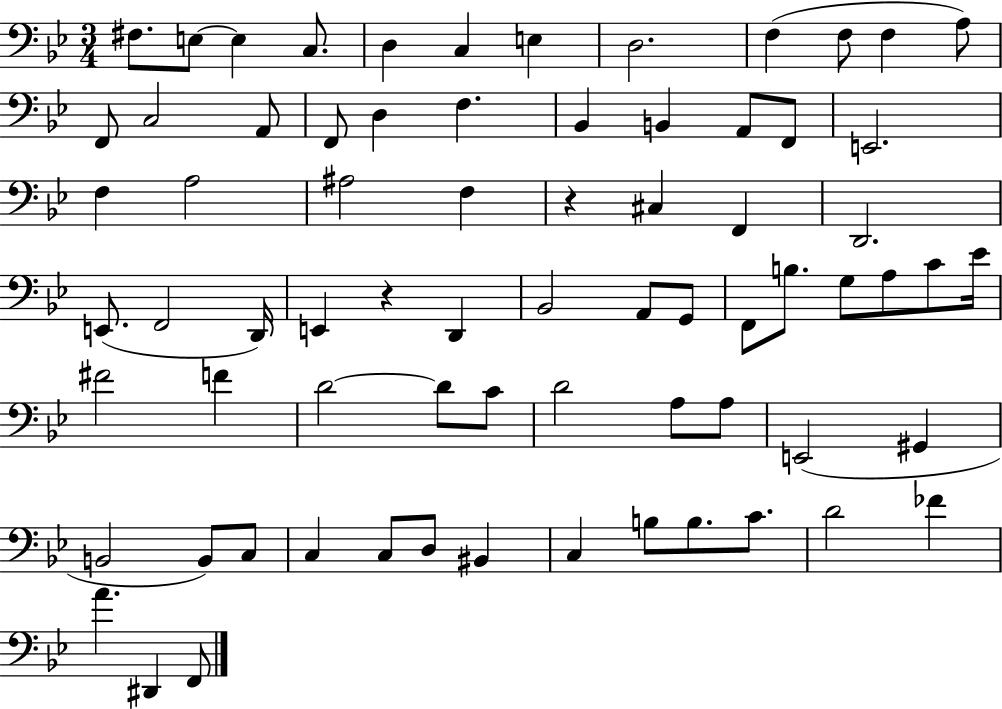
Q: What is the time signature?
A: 3/4